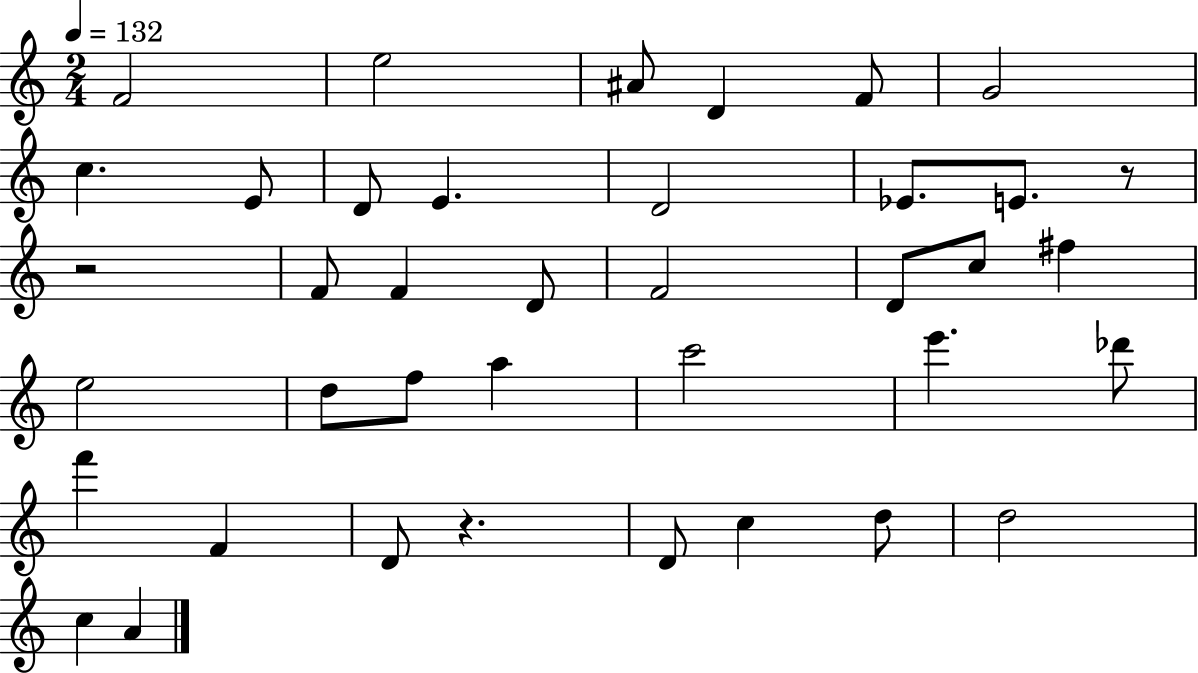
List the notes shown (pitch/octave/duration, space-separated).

F4/h E5/h A#4/e D4/q F4/e G4/h C5/q. E4/e D4/e E4/q. D4/h Eb4/e. E4/e. R/e R/h F4/e F4/q D4/e F4/h D4/e C5/e F#5/q E5/h D5/e F5/e A5/q C6/h E6/q. Db6/e F6/q F4/q D4/e R/q. D4/e C5/q D5/e D5/h C5/q A4/q